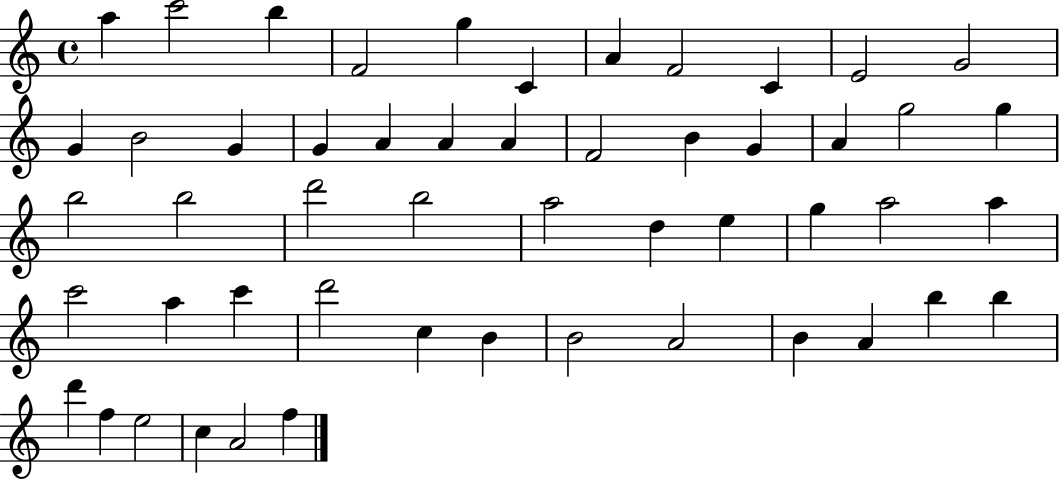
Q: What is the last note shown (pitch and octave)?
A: F5